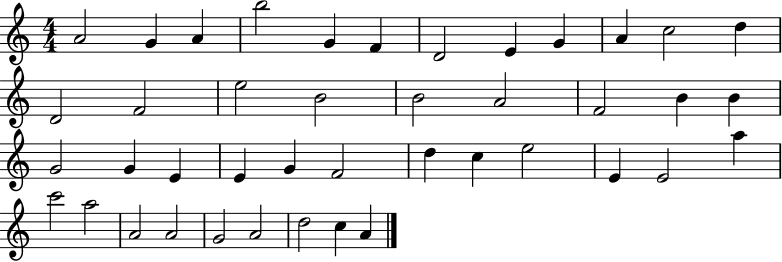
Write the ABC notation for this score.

X:1
T:
M:4/4
L:1/8
K:C
A4 G2 A2 | b4 G2 F2 | D4 E2 G2 | A2 c4 d2 |
D4 F4 | e4 B4 | B4 A4 | F4 B2 B2 |
G4 G2 E2 | E2 G2 F4 | d2 c2 e4 | E2 E4 a2 |
c'4 a4 | A4 A4 | G4 A4 | d4 c2 A2 |]